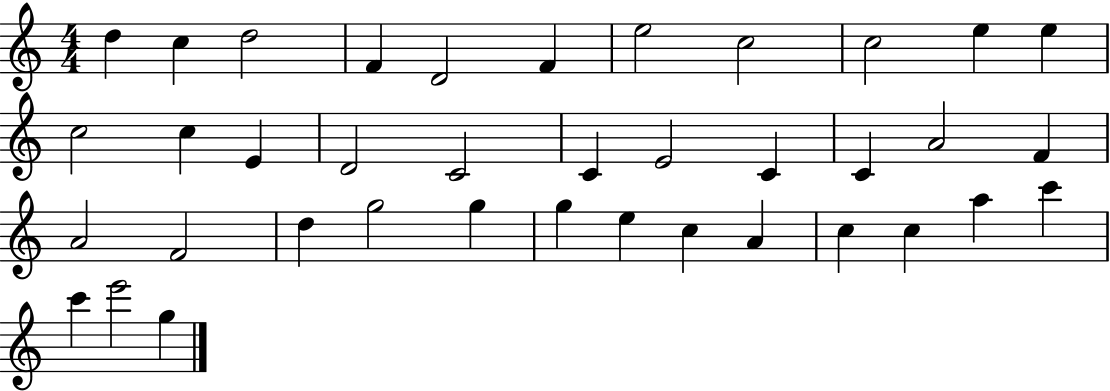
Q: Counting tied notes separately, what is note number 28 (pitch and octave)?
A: G5